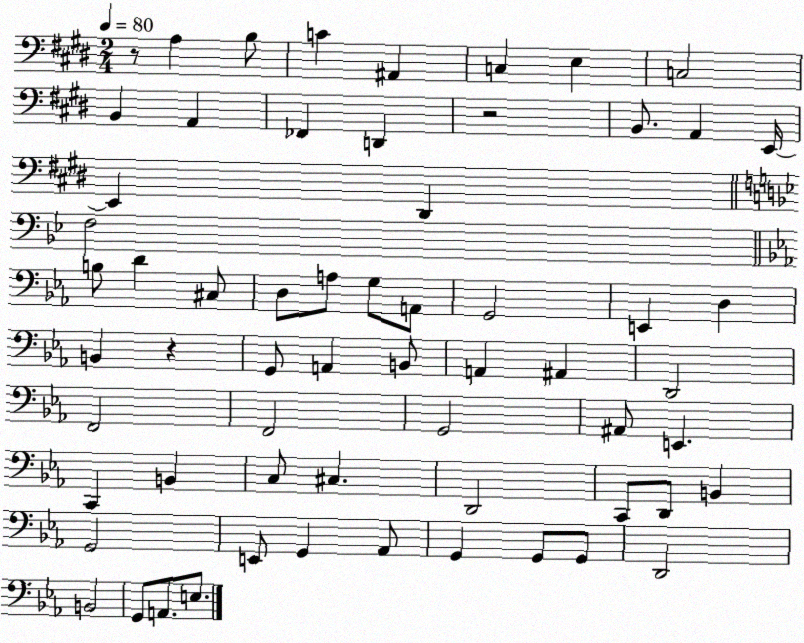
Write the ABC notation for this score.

X:1
T:
M:2/4
L:1/8
Q:1/4=80
K:E clef=bass
z A,2 B, | =C2 ^A,,2 | =C,2 E,2 | =C,4 |
B,,2 A,,2 | _F,,2 =D,,2 | z4 | B,,3/2 A,,2 E,,/2- |
E,,2 D,,2 ||
K:Gm clef=bass
F,4 ||
K:Eb clef=bass
=B, D2 ^C, | D, =A, G, =A,, | G,,4 | =E,,2 D,2 |
=B,,2 z2 | G,, =A,,2 =B,, | =A,,2 ^A,,2 | D,,4 |
F,,4 | F,,4 | G,,4 | ^A,, =E,,3 |
C,,2 =B,,2 | C, ^C,3 | D,,4 | C,, D,, =B,,2 |
G,,4 | =E,, G,,2 A,, | G,,2 G,, G,, | D,,4 |
=B,,4 | G,, =A,,3/2 =E,3/2 |]